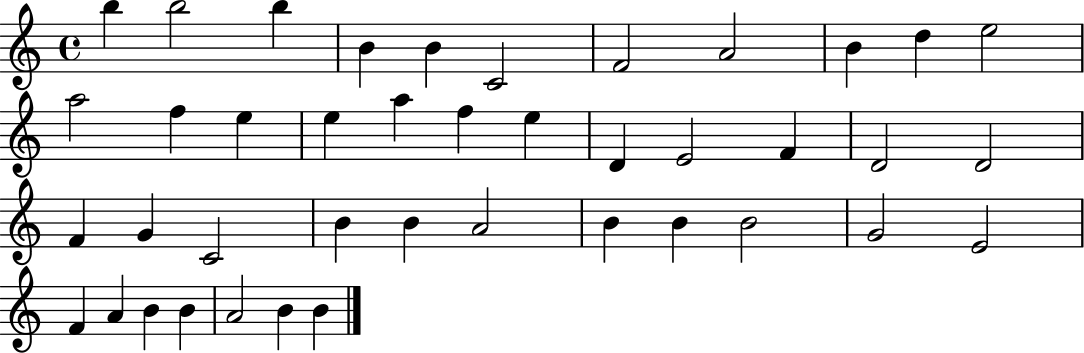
{
  \clef treble
  \time 4/4
  \defaultTimeSignature
  \key c \major
  b''4 b''2 b''4 | b'4 b'4 c'2 | f'2 a'2 | b'4 d''4 e''2 | \break a''2 f''4 e''4 | e''4 a''4 f''4 e''4 | d'4 e'2 f'4 | d'2 d'2 | \break f'4 g'4 c'2 | b'4 b'4 a'2 | b'4 b'4 b'2 | g'2 e'2 | \break f'4 a'4 b'4 b'4 | a'2 b'4 b'4 | \bar "|."
}